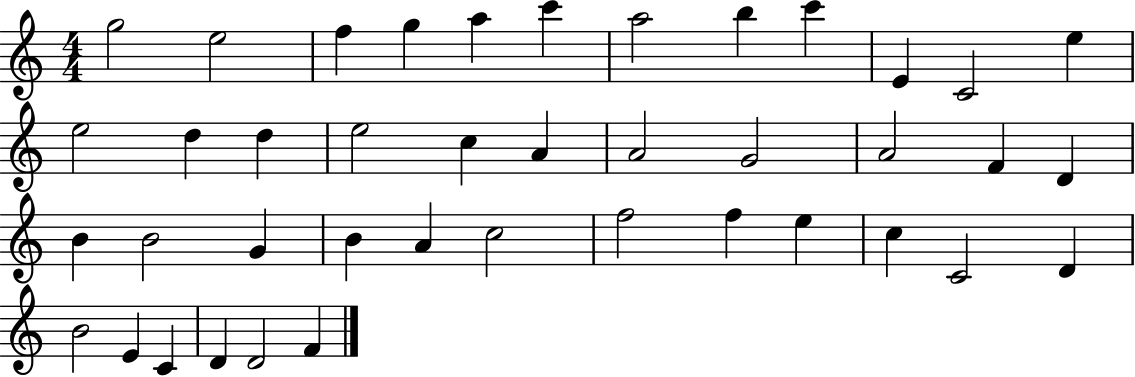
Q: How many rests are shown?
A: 0